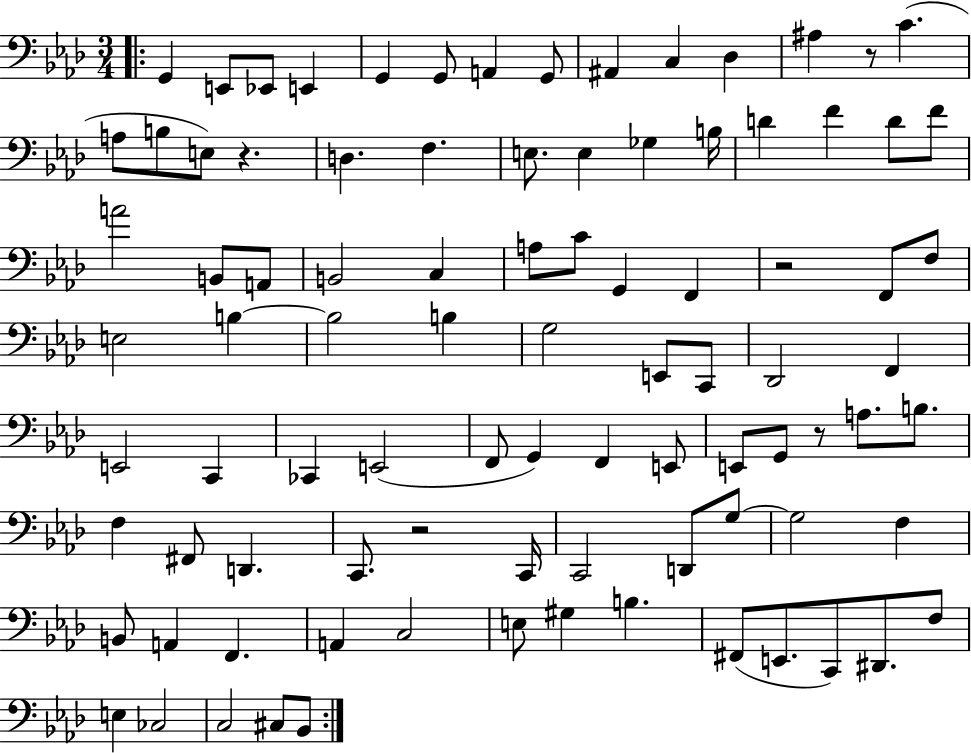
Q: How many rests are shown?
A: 5